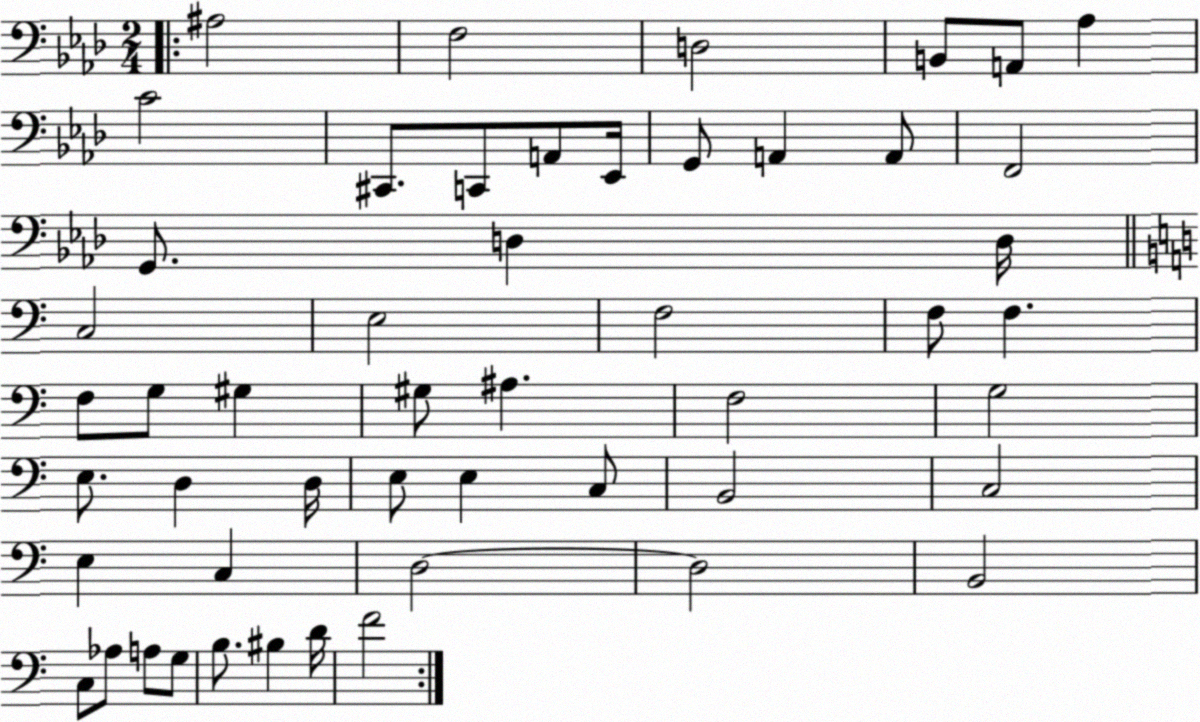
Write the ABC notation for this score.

X:1
T:
M:2/4
L:1/8
K:Ab clef=bass
|: ^A,4 | F,4 | =D,4 | =B,, =A,, _A,2 |
C4 | ^C,,3/2 =C,, =A,, E,,/2 | G,, =A,,2 =A,, | F,,4 |
G,,3/2 =D,2 =D,/2 ||
K:C clef=bass
C,4 | E,4 | F,4 | F, F,3 |
F, G, ^G,2 | ^G, ^A,3 | F,4 | G,4 |
E,3/2 D,2 D,/2 | E, E,2 C, | B,,4 | C,4 |
E,2 C,2 | D,4- | D,4 | B,,4 |
C, _A, =A, G, | B,3/2 ^B,2 D/2 | F4 :|